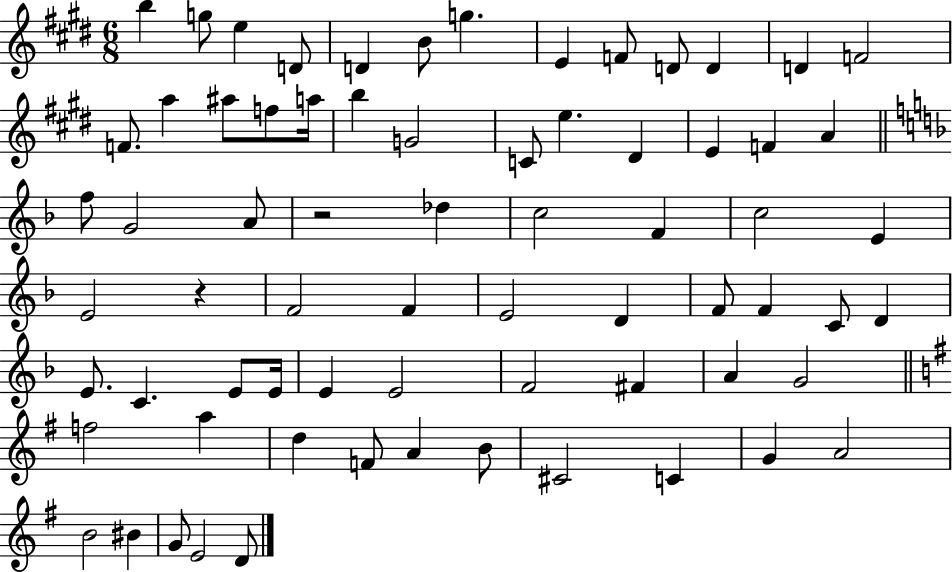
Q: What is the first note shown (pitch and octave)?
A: B5